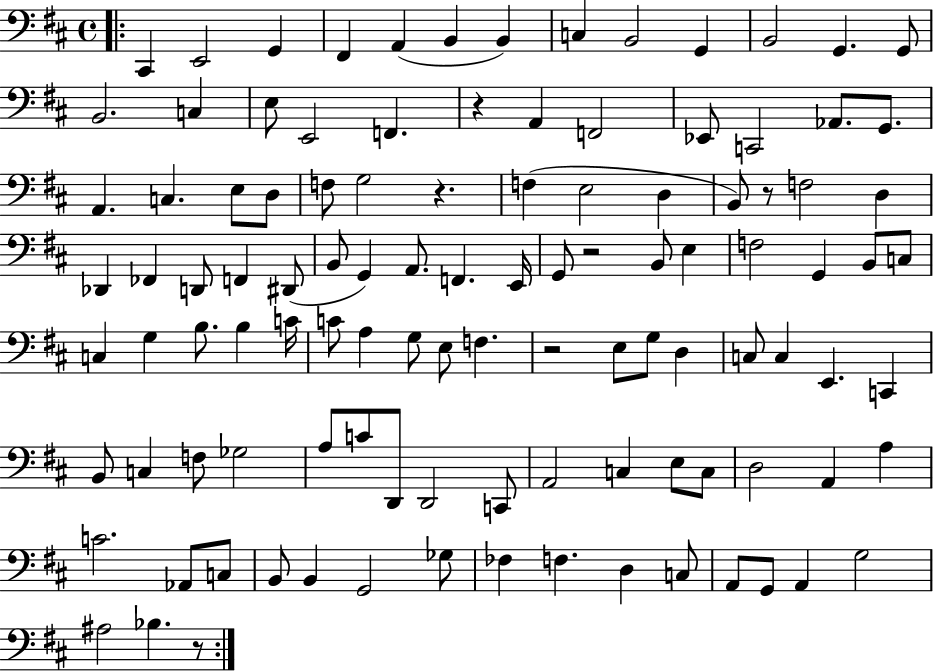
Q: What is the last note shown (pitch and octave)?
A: Bb3